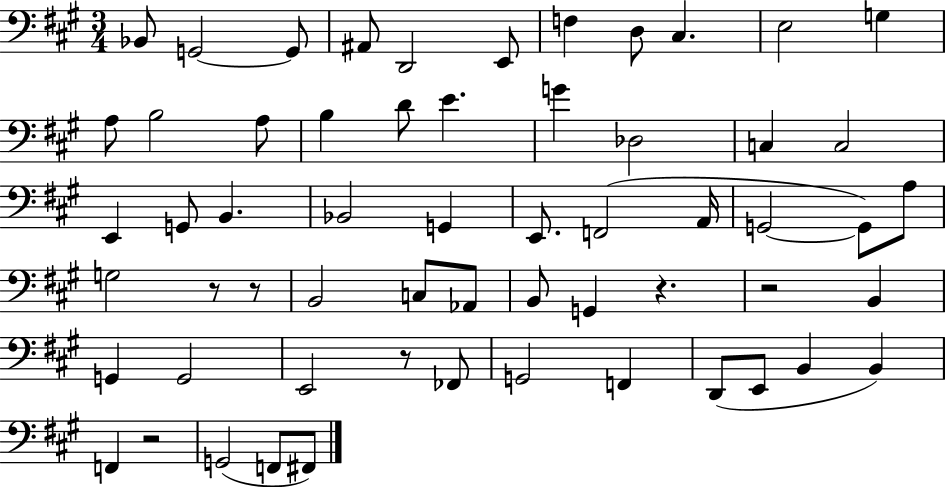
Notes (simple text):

Bb2/e G2/h G2/e A#2/e D2/h E2/e F3/q D3/e C#3/q. E3/h G3/q A3/e B3/h A3/e B3/q D4/e E4/q. G4/q Db3/h C3/q C3/h E2/q G2/e B2/q. Bb2/h G2/q E2/e. F2/h A2/s G2/h G2/e A3/e G3/h R/e R/e B2/h C3/e Ab2/e B2/e G2/q R/q. R/h B2/q G2/q G2/h E2/h R/e Fb2/e G2/h F2/q D2/e E2/e B2/q B2/q F2/q R/h G2/h F2/e F#2/e